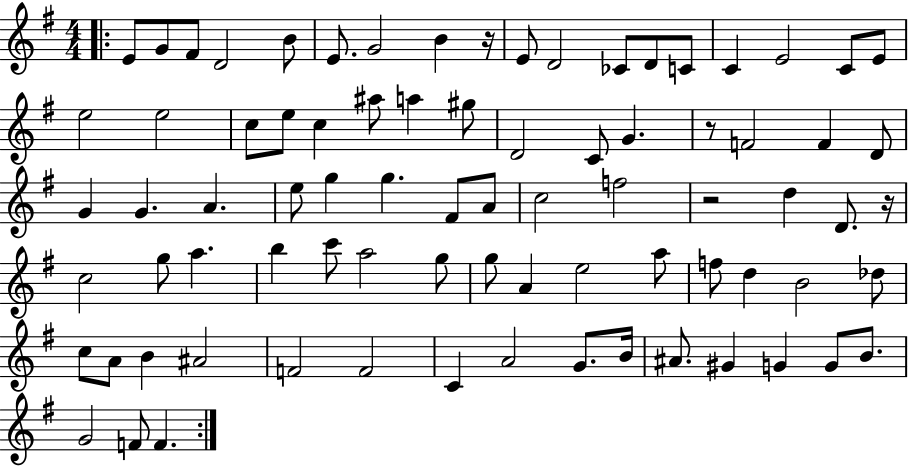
{
  \clef treble
  \numericTimeSignature
  \time 4/4
  \key g \major
  \repeat volta 2 { \bar ".|:" e'8 g'8 fis'8 d'2 b'8 | e'8. g'2 b'4 r16 | e'8 d'2 ces'8 d'8 c'8 | c'4 e'2 c'8 e'8 | \break e''2 e''2 | c''8 e''8 c''4 ais''8 a''4 gis''8 | d'2 c'8 g'4. | r8 f'2 f'4 d'8 | \break g'4 g'4. a'4. | e''8 g''4 g''4. fis'8 a'8 | c''2 f''2 | r2 d''4 d'8. r16 | \break c''2 g''8 a''4. | b''4 c'''8 a''2 g''8 | g''8 a'4 e''2 a''8 | f''8 d''4 b'2 des''8 | \break c''8 a'8 b'4 ais'2 | f'2 f'2 | c'4 a'2 g'8. b'16 | ais'8. gis'4 g'4 g'8 b'8. | \break g'2 f'8 f'4. | }
}